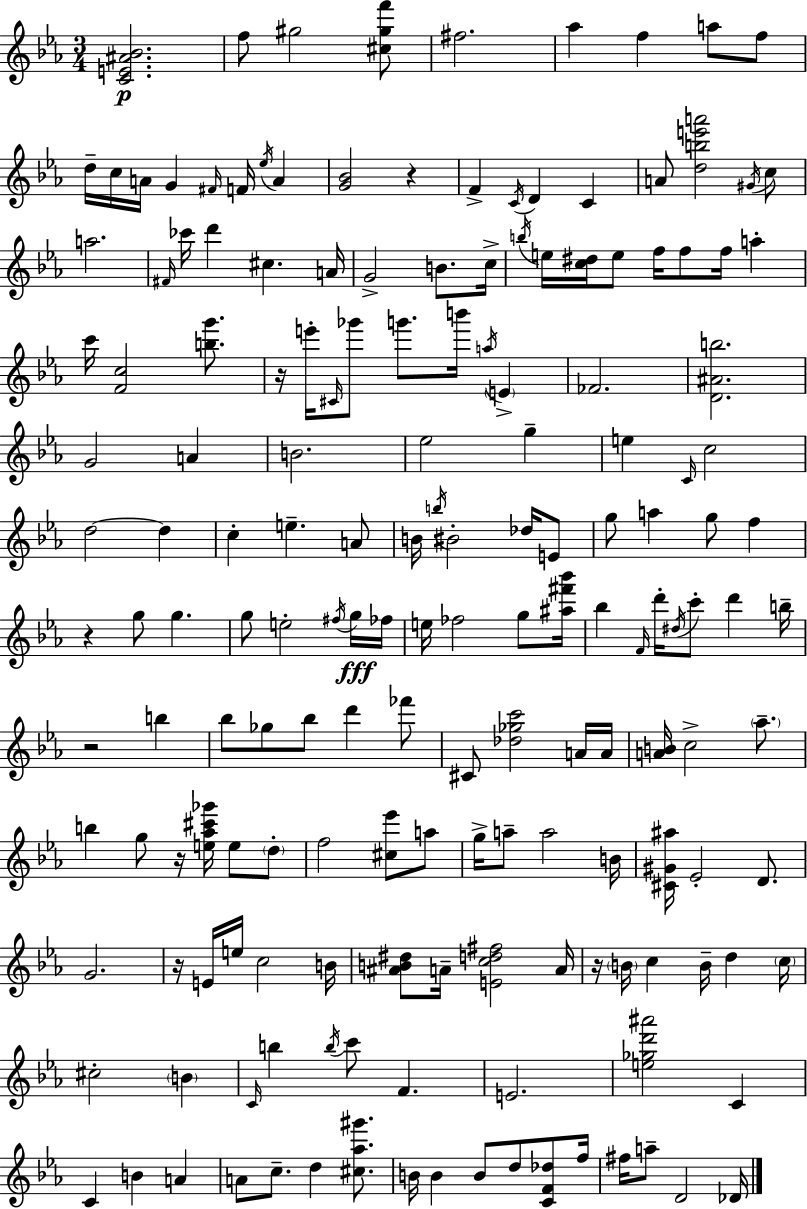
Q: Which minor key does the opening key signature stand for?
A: C minor